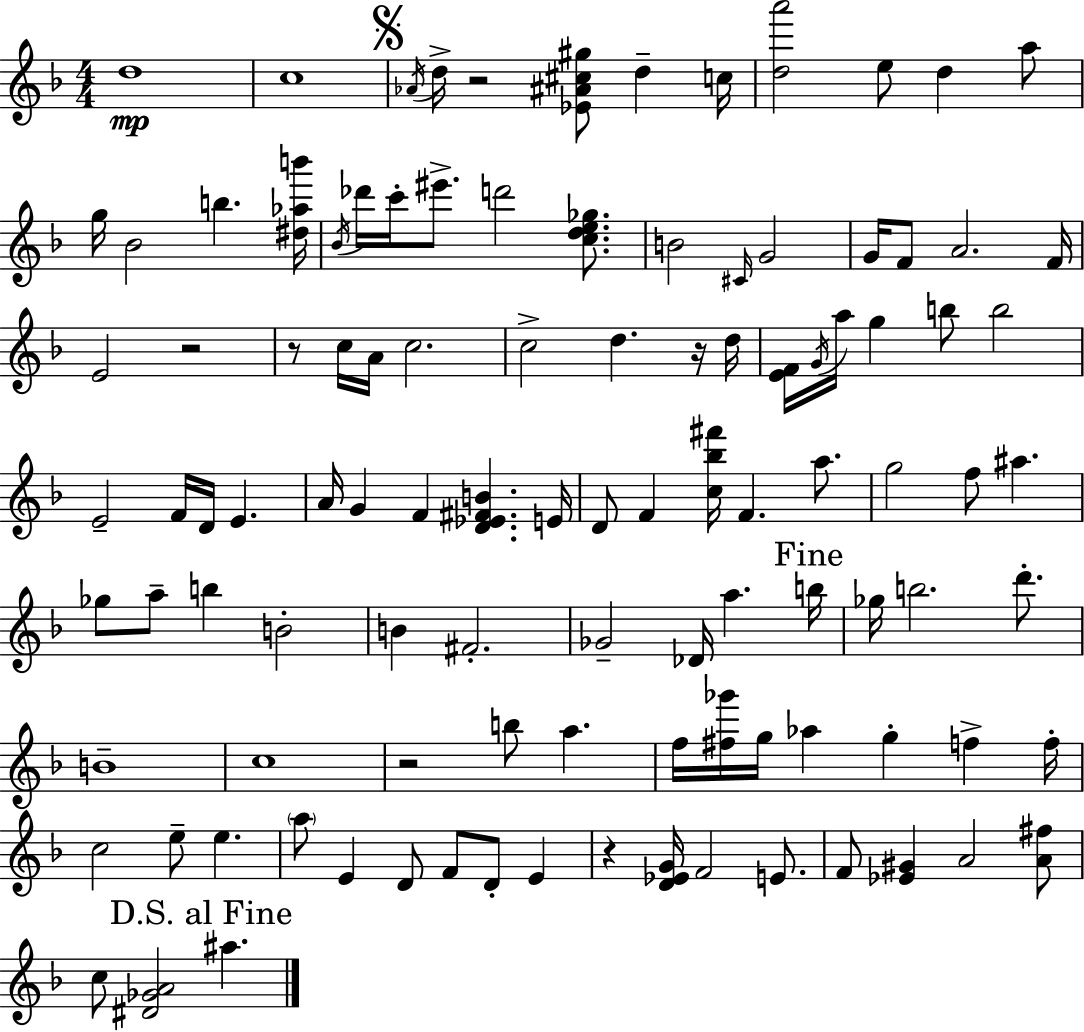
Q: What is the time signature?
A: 4/4